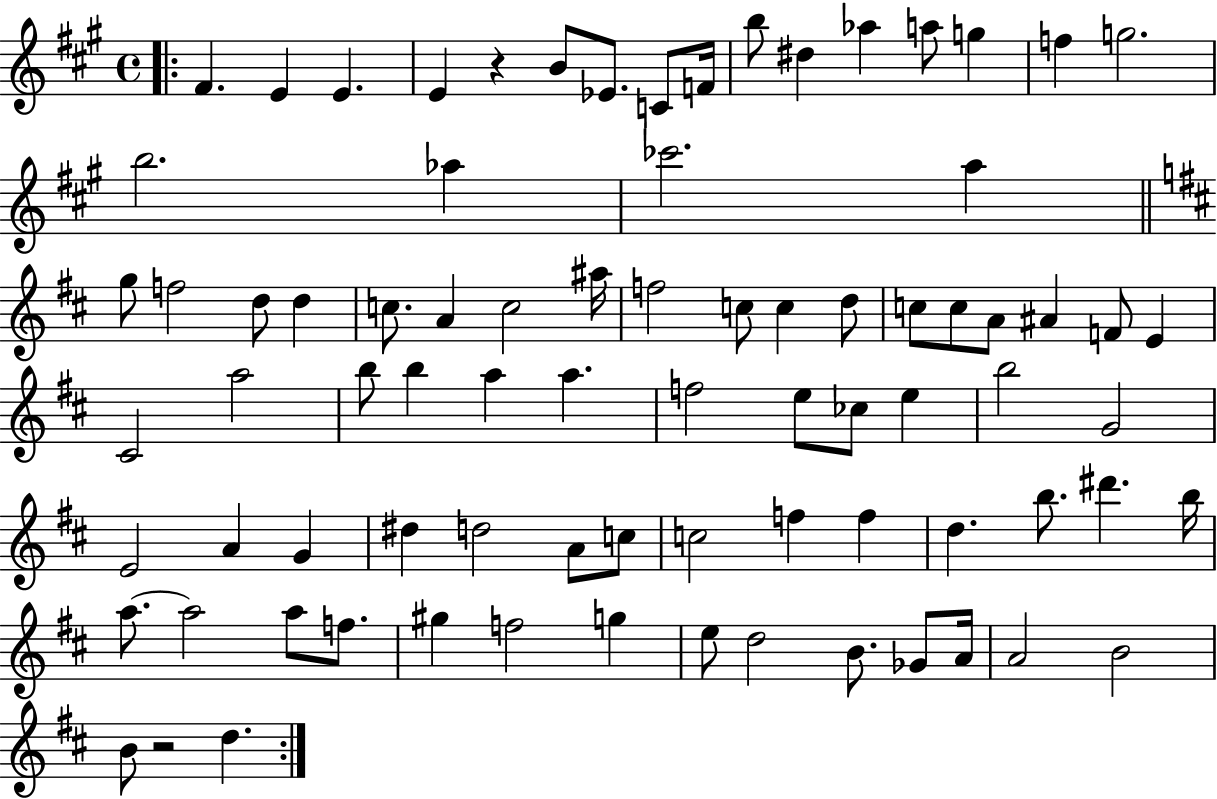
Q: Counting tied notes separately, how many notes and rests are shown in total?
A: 81